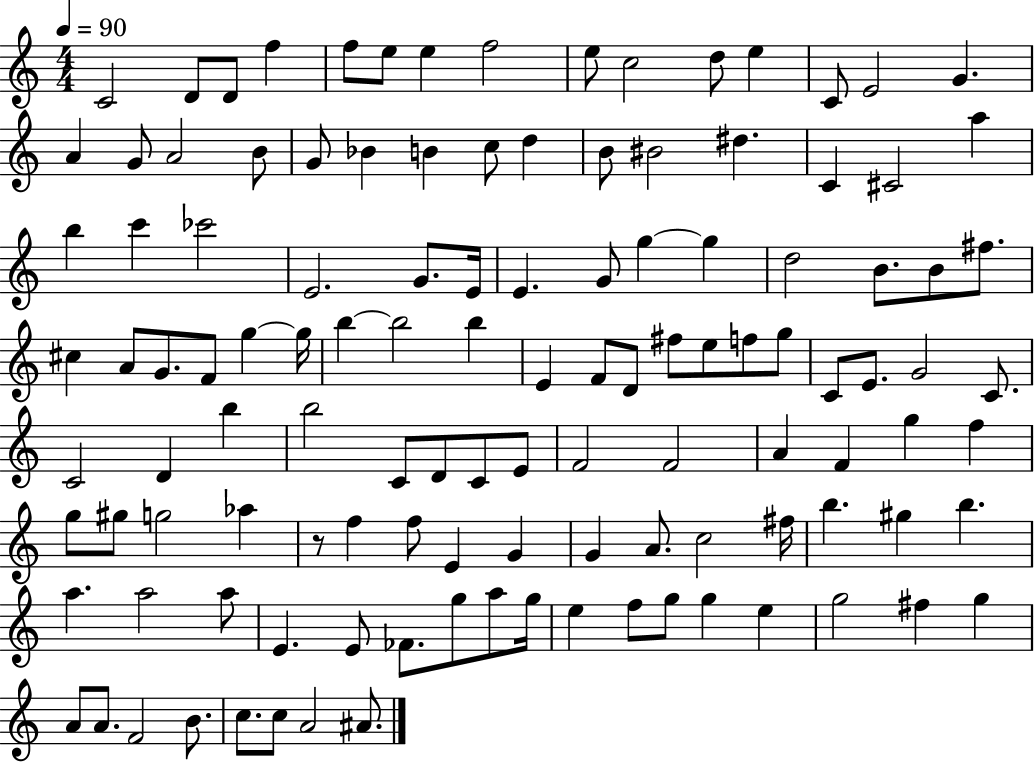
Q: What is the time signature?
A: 4/4